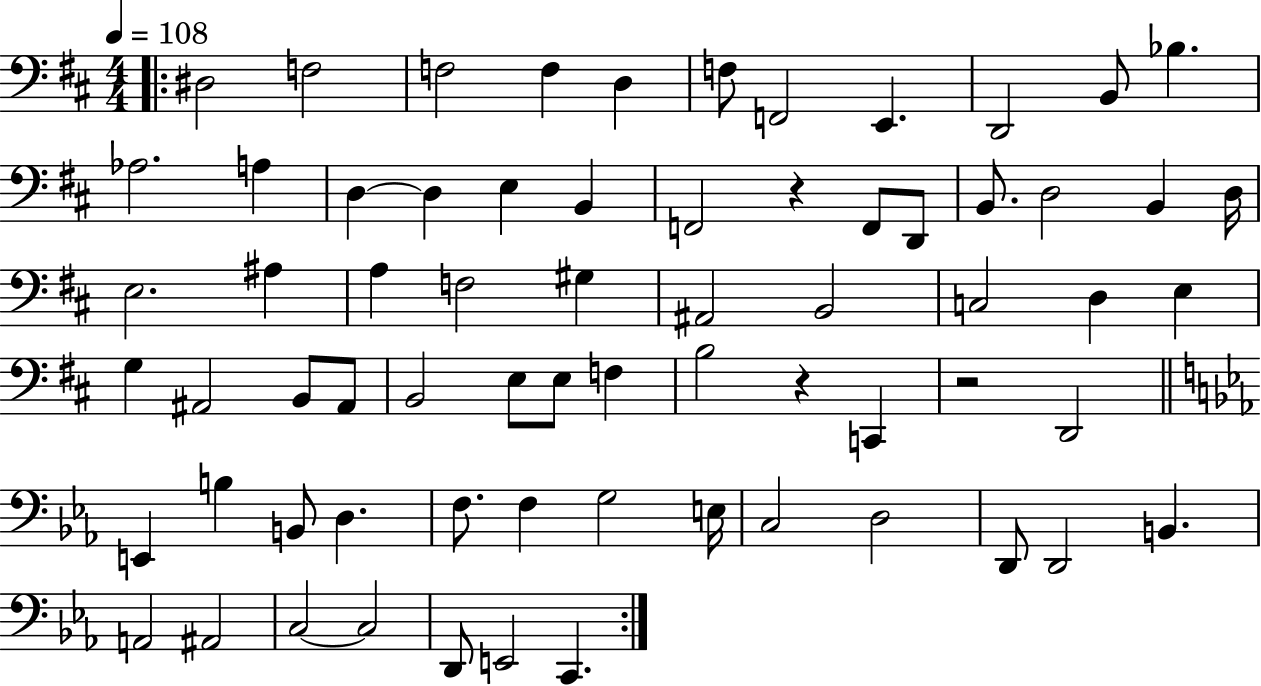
D#3/h F3/h F3/h F3/q D3/q F3/e F2/h E2/q. D2/h B2/e Bb3/q. Ab3/h. A3/q D3/q D3/q E3/q B2/q F2/h R/q F2/e D2/e B2/e. D3/h B2/q D3/s E3/h. A#3/q A3/q F3/h G#3/q A#2/h B2/h C3/h D3/q E3/q G3/q A#2/h B2/e A#2/e B2/h E3/e E3/e F3/q B3/h R/q C2/q R/h D2/h E2/q B3/q B2/e D3/q. F3/e. F3/q G3/h E3/s C3/h D3/h D2/e D2/h B2/q. A2/h A#2/h C3/h C3/h D2/e E2/h C2/q.